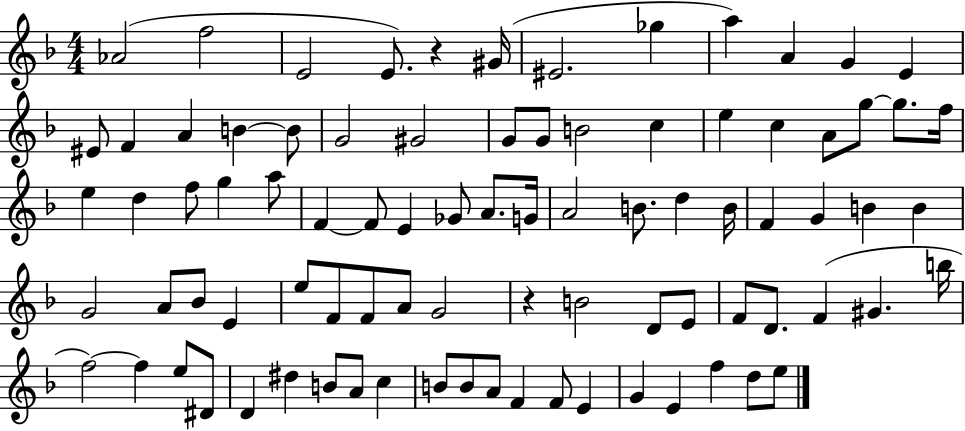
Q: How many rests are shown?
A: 2